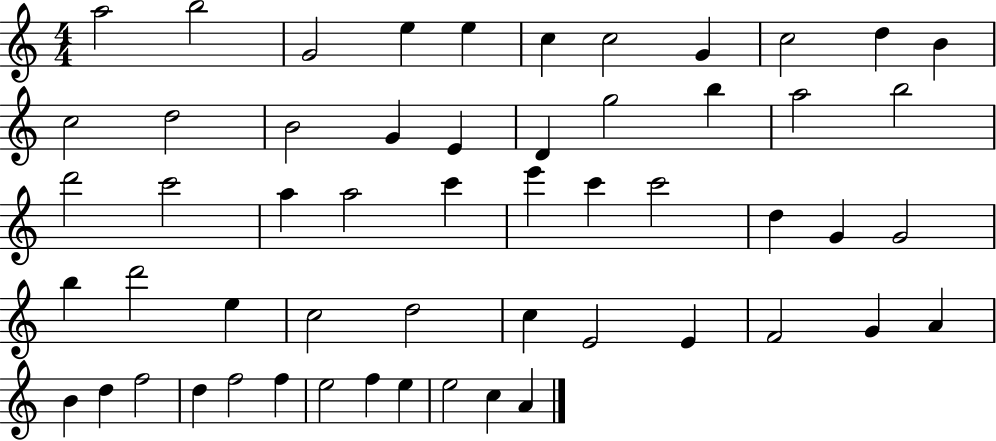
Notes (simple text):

A5/h B5/h G4/h E5/q E5/q C5/q C5/h G4/q C5/h D5/q B4/q C5/h D5/h B4/h G4/q E4/q D4/q G5/h B5/q A5/h B5/h D6/h C6/h A5/q A5/h C6/q E6/q C6/q C6/h D5/q G4/q G4/h B5/q D6/h E5/q C5/h D5/h C5/q E4/h E4/q F4/h G4/q A4/q B4/q D5/q F5/h D5/q F5/h F5/q E5/h F5/q E5/q E5/h C5/q A4/q